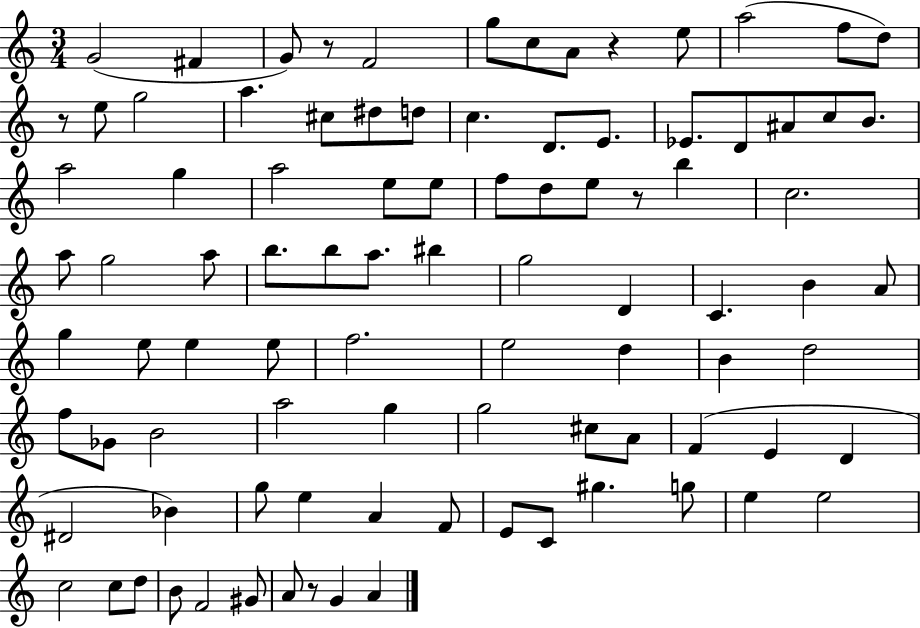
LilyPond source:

{
  \clef treble
  \numericTimeSignature
  \time 3/4
  \key c \major
  g'2( fis'4 | g'8) r8 f'2 | g''8 c''8 a'8 r4 e''8 | a''2( f''8 d''8) | \break r8 e''8 g''2 | a''4. cis''8 dis''8 d''8 | c''4. d'8. e'8. | ees'8. d'8 ais'8 c''8 b'8. | \break a''2 g''4 | a''2 e''8 e''8 | f''8 d''8 e''8 r8 b''4 | c''2. | \break a''8 g''2 a''8 | b''8. b''8 a''8. bis''4 | g''2 d'4 | c'4. b'4 a'8 | \break g''4 e''8 e''4 e''8 | f''2. | e''2 d''4 | b'4 d''2 | \break f''8 ges'8 b'2 | a''2 g''4 | g''2 cis''8 a'8 | f'4( e'4 d'4 | \break dis'2 bes'4) | g''8 e''4 a'4 f'8 | e'8 c'8 gis''4. g''8 | e''4 e''2 | \break c''2 c''8 d''8 | b'8 f'2 gis'8 | a'8 r8 g'4 a'4 | \bar "|."
}